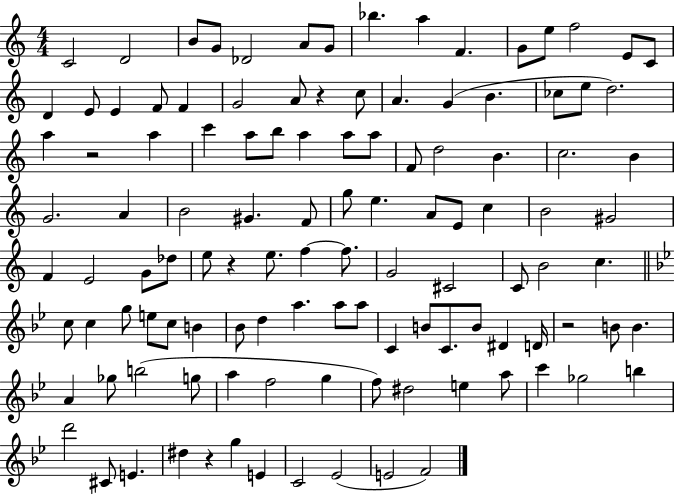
C4/h D4/h B4/e G4/e Db4/h A4/e G4/e Bb5/q. A5/q F4/q. G4/e E5/e F5/h E4/e C4/e D4/q E4/e E4/q F4/e F4/q G4/h A4/e R/q C5/e A4/q. G4/q B4/q. Cb5/e E5/e D5/h. A5/q R/h A5/q C6/q A5/e B5/e A5/q A5/e A5/e F4/e D5/h B4/q. C5/h. B4/q G4/h. A4/q B4/h G#4/q. F4/e G5/e E5/q. A4/e E4/e C5/q B4/h G#4/h F4/q E4/h G4/e Db5/e E5/e R/q E5/e. F5/q F5/e. G4/h C#4/h C4/e B4/h C5/q. C5/e C5/q G5/e E5/e C5/e B4/q Bb4/e D5/q A5/q. A5/e A5/e C4/q B4/e C4/e. B4/e D#4/q D4/s R/h B4/e B4/q. A4/q Gb5/e B5/h G5/e A5/q F5/h G5/q F5/e D#5/h E5/q A5/e C6/q Gb5/h B5/q D6/h C#4/e E4/q. D#5/q R/q G5/q E4/q C4/h Eb4/h E4/h F4/h